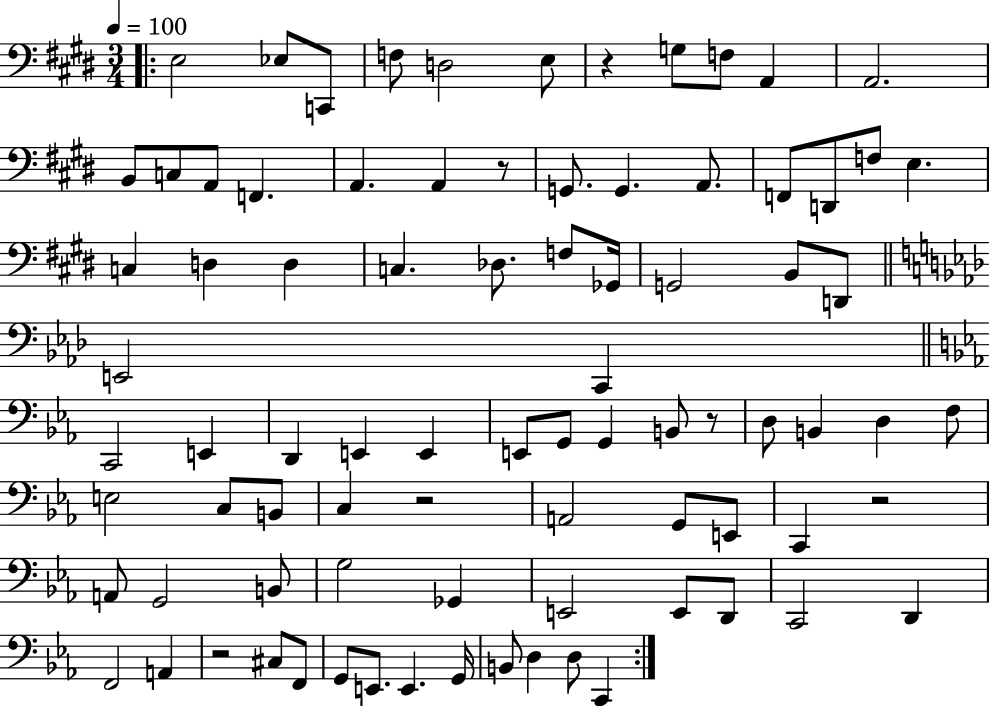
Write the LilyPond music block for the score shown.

{
  \clef bass
  \numericTimeSignature
  \time 3/4
  \key e \major
  \tempo 4 = 100
  \repeat volta 2 { \bar ".|:" e2 ees8 c,8 | f8 d2 e8 | r4 g8 f8 a,4 | a,2. | \break b,8 c8 a,8 f,4. | a,4. a,4 r8 | g,8. g,4. a,8. | f,8 d,8 f8 e4. | \break c4 d4 d4 | c4. des8. f8 ges,16 | g,2 b,8 d,8 | \bar "||" \break \key aes \major e,2 c,4 | \bar "||" \break \key ees \major c,2 e,4 | d,4 e,4 e,4 | e,8 g,8 g,4 b,8 r8 | d8 b,4 d4 f8 | \break e2 c8 b,8 | c4 r2 | a,2 g,8 e,8 | c,4 r2 | \break a,8 g,2 b,8 | g2 ges,4 | e,2 e,8 d,8 | c,2 d,4 | \break f,2 a,4 | r2 cis8 f,8 | g,8 e,8. e,4. g,16 | b,8 d4 d8 c,4 | \break }
}